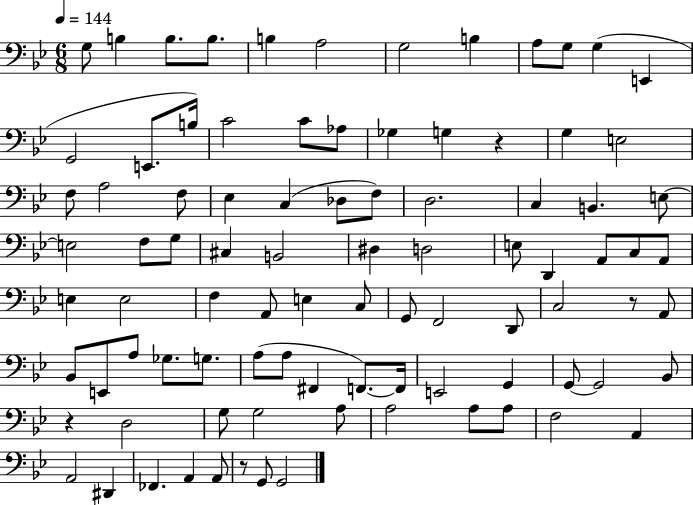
{
  \clef bass
  \numericTimeSignature
  \time 6/8
  \key bes \major
  \tempo 4 = 144
  g8 b4 b8. b8. | b4 a2 | g2 b4 | a8 g8 g4( e,4 | \break g,2 e,8. b16) | c'2 c'8 aes8 | ges4 g4 r4 | g4 e2 | \break f8 a2 f8 | ees4 c4( des8 f8) | d2. | c4 b,4. e8~ | \break e2 f8 g8 | cis4 b,2 | dis4 d2 | e8 d,4 a,8 c8 a,8 | \break e4 e2 | f4 a,8 e4 c8 | g,8 f,2 d,8 | c2 r8 a,8 | \break bes,8 e,8 a8 ges8. g8. | a8( a8 fis,4 f,8.~) f,16 | e,2 g,4 | g,8~ g,2 bes,8 | \break r4 d2 | g8 g2 a8 | a2 a8 a8 | f2 a,4 | \break a,2 dis,4 | fes,4. a,4 a,8 | r8 g,8 g,2 | \bar "|."
}